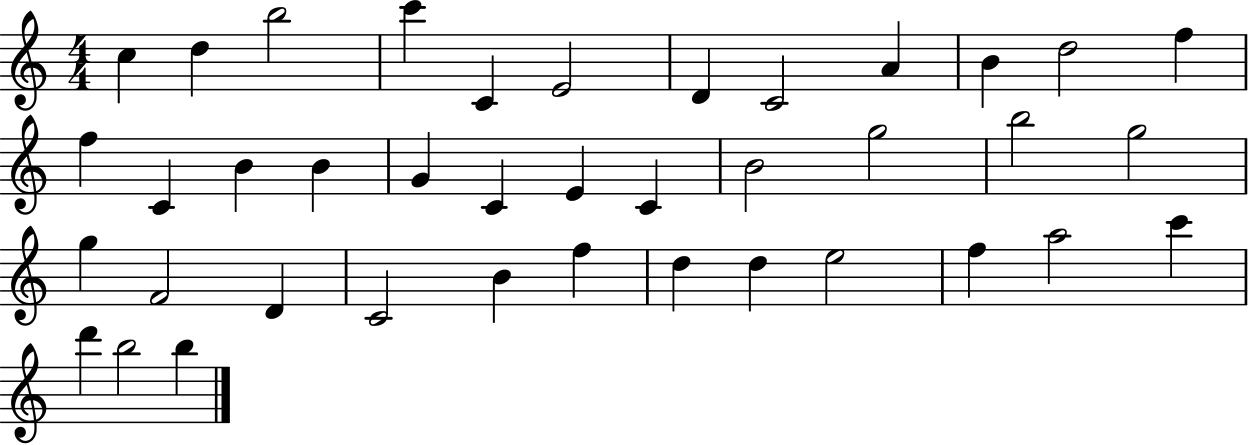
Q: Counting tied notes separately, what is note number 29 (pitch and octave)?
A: B4